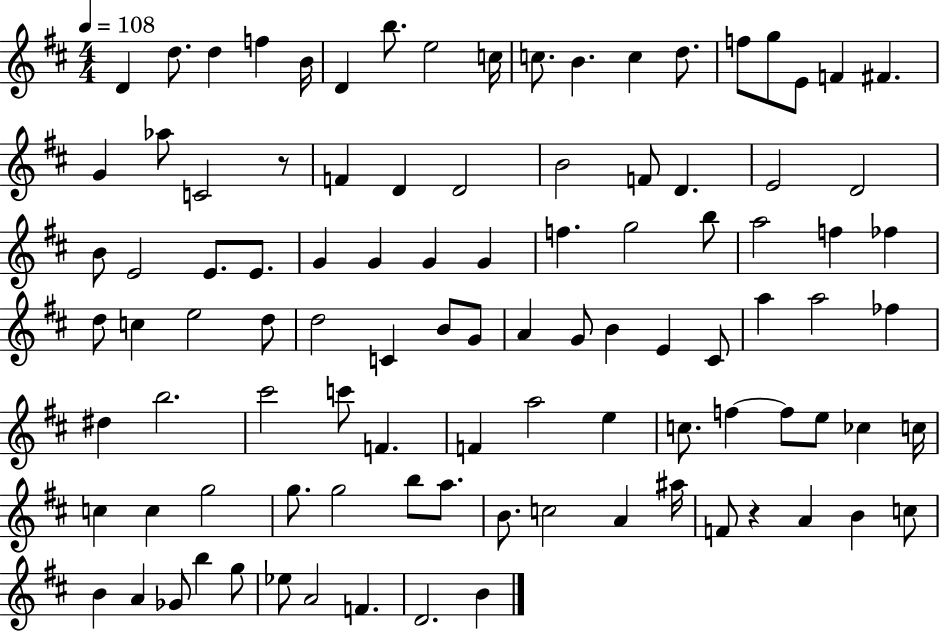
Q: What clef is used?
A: treble